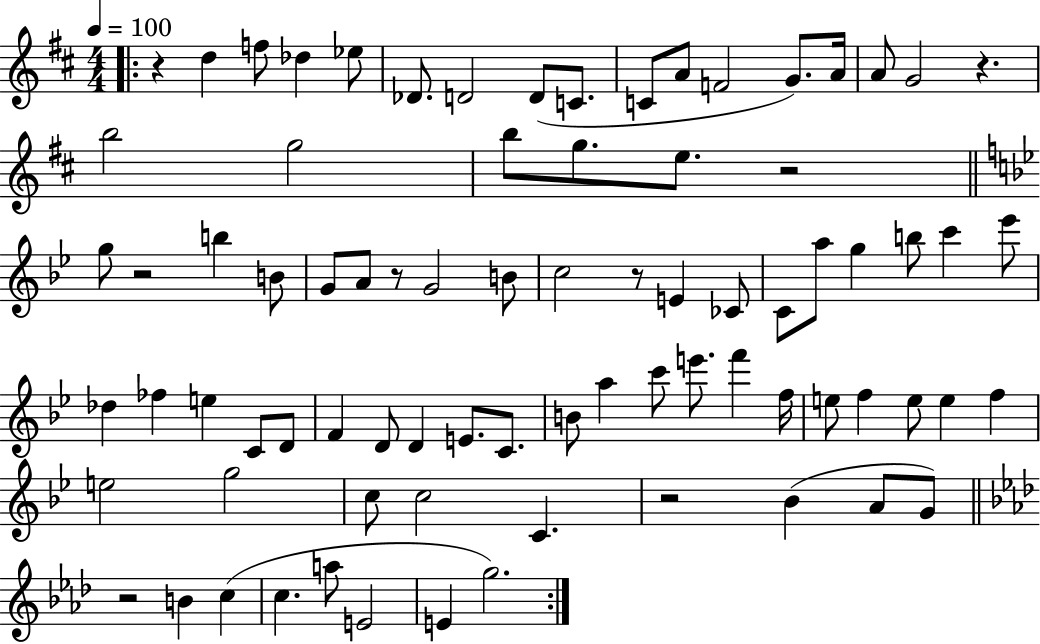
X:1
T:
M:4/4
L:1/8
Q:1/4=100
K:D
|: z2 d2 =f _d2 _e | _D3/2 =D4 (=D =C3/2 | =C A =F4 G3/2) A/2 | A G4 z3 |
b4 g4 | b g3/2 e3/2 z4 ||
K:Gm
g z4 =b2 =B | G A z G4 =B | c4 z =E2 _C | C a g2 =b c'2 e' |
_d2 _f2 =e2 C =D | F2 D D2 =E3/2 C3/2 | =B a2 c' =e'3/2 f'2 f/2 | =e f2 =e =e2 f2 |
=e4 g4 | c c4 C3 | z4 (B2 A G) ||
K:Fm
z4 =B2 (c2 | c3 =a =E4 | =E2 g6) :|